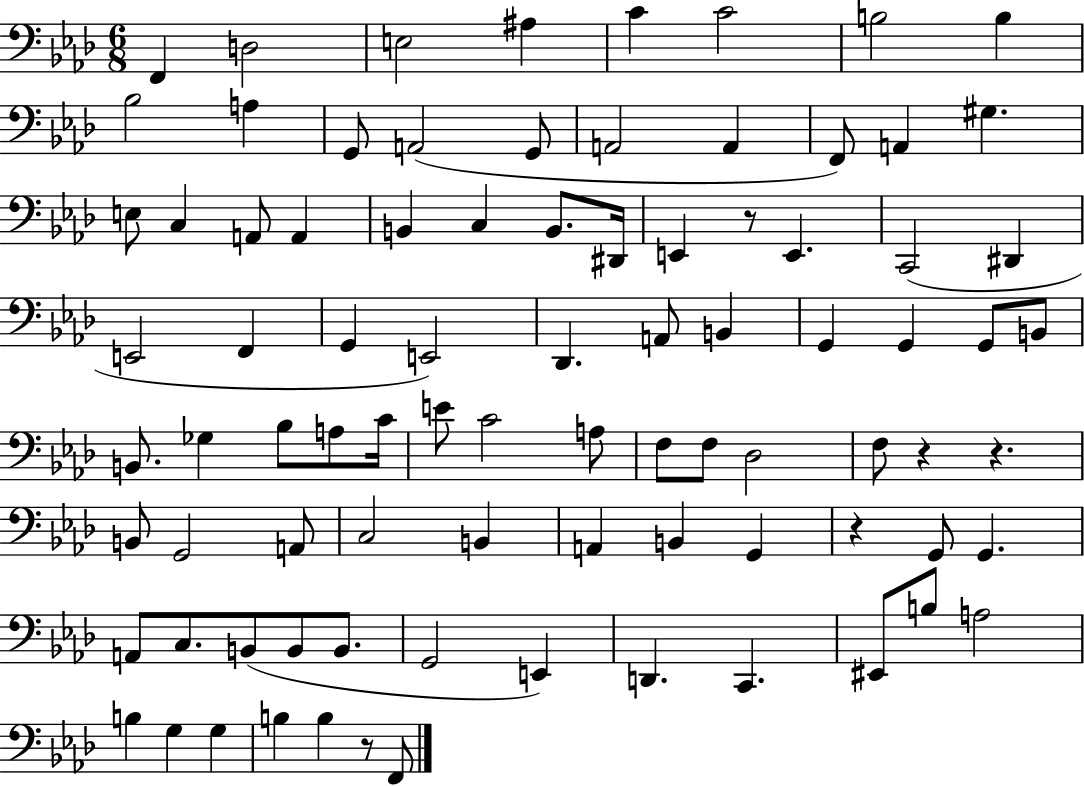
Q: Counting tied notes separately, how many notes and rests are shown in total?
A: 86